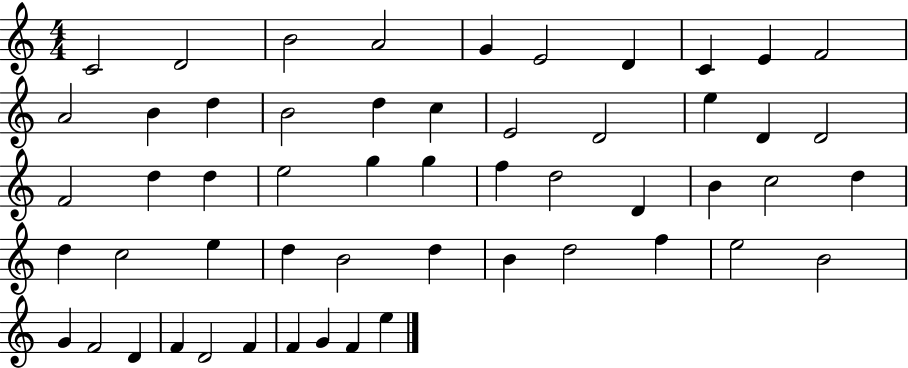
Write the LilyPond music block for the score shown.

{
  \clef treble
  \numericTimeSignature
  \time 4/4
  \key c \major
  c'2 d'2 | b'2 a'2 | g'4 e'2 d'4 | c'4 e'4 f'2 | \break a'2 b'4 d''4 | b'2 d''4 c''4 | e'2 d'2 | e''4 d'4 d'2 | \break f'2 d''4 d''4 | e''2 g''4 g''4 | f''4 d''2 d'4 | b'4 c''2 d''4 | \break d''4 c''2 e''4 | d''4 b'2 d''4 | b'4 d''2 f''4 | e''2 b'2 | \break g'4 f'2 d'4 | f'4 d'2 f'4 | f'4 g'4 f'4 e''4 | \bar "|."
}